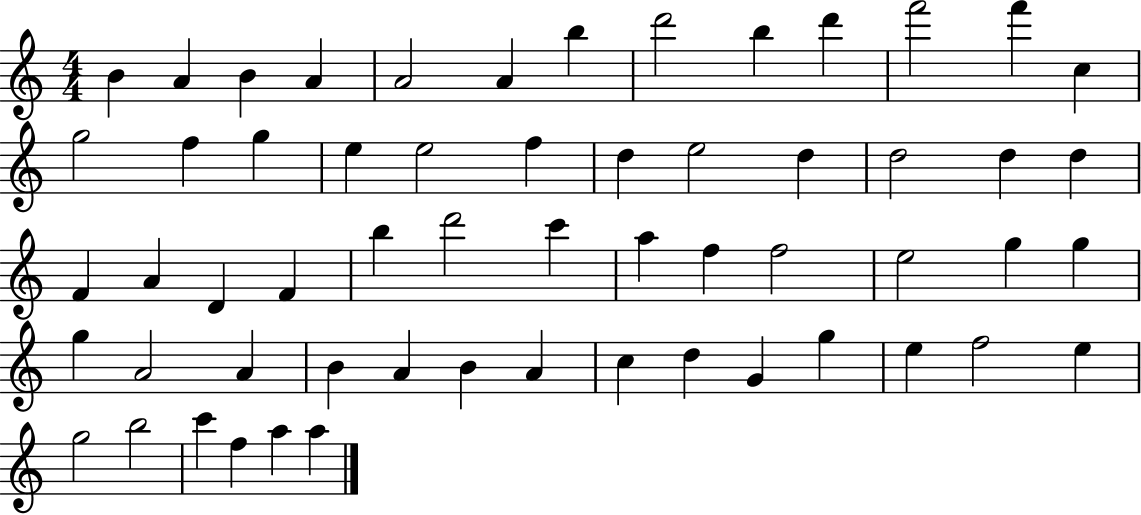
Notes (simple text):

B4/q A4/q B4/q A4/q A4/h A4/q B5/q D6/h B5/q D6/q F6/h F6/q C5/q G5/h F5/q G5/q E5/q E5/h F5/q D5/q E5/h D5/q D5/h D5/q D5/q F4/q A4/q D4/q F4/q B5/q D6/h C6/q A5/q F5/q F5/h E5/h G5/q G5/q G5/q A4/h A4/q B4/q A4/q B4/q A4/q C5/q D5/q G4/q G5/q E5/q F5/h E5/q G5/h B5/h C6/q F5/q A5/q A5/q